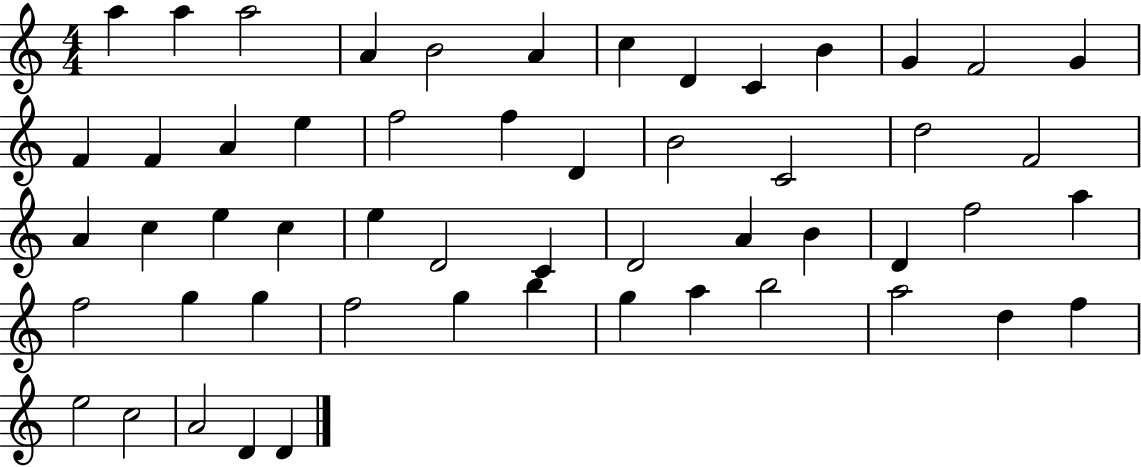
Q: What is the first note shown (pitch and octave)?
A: A5